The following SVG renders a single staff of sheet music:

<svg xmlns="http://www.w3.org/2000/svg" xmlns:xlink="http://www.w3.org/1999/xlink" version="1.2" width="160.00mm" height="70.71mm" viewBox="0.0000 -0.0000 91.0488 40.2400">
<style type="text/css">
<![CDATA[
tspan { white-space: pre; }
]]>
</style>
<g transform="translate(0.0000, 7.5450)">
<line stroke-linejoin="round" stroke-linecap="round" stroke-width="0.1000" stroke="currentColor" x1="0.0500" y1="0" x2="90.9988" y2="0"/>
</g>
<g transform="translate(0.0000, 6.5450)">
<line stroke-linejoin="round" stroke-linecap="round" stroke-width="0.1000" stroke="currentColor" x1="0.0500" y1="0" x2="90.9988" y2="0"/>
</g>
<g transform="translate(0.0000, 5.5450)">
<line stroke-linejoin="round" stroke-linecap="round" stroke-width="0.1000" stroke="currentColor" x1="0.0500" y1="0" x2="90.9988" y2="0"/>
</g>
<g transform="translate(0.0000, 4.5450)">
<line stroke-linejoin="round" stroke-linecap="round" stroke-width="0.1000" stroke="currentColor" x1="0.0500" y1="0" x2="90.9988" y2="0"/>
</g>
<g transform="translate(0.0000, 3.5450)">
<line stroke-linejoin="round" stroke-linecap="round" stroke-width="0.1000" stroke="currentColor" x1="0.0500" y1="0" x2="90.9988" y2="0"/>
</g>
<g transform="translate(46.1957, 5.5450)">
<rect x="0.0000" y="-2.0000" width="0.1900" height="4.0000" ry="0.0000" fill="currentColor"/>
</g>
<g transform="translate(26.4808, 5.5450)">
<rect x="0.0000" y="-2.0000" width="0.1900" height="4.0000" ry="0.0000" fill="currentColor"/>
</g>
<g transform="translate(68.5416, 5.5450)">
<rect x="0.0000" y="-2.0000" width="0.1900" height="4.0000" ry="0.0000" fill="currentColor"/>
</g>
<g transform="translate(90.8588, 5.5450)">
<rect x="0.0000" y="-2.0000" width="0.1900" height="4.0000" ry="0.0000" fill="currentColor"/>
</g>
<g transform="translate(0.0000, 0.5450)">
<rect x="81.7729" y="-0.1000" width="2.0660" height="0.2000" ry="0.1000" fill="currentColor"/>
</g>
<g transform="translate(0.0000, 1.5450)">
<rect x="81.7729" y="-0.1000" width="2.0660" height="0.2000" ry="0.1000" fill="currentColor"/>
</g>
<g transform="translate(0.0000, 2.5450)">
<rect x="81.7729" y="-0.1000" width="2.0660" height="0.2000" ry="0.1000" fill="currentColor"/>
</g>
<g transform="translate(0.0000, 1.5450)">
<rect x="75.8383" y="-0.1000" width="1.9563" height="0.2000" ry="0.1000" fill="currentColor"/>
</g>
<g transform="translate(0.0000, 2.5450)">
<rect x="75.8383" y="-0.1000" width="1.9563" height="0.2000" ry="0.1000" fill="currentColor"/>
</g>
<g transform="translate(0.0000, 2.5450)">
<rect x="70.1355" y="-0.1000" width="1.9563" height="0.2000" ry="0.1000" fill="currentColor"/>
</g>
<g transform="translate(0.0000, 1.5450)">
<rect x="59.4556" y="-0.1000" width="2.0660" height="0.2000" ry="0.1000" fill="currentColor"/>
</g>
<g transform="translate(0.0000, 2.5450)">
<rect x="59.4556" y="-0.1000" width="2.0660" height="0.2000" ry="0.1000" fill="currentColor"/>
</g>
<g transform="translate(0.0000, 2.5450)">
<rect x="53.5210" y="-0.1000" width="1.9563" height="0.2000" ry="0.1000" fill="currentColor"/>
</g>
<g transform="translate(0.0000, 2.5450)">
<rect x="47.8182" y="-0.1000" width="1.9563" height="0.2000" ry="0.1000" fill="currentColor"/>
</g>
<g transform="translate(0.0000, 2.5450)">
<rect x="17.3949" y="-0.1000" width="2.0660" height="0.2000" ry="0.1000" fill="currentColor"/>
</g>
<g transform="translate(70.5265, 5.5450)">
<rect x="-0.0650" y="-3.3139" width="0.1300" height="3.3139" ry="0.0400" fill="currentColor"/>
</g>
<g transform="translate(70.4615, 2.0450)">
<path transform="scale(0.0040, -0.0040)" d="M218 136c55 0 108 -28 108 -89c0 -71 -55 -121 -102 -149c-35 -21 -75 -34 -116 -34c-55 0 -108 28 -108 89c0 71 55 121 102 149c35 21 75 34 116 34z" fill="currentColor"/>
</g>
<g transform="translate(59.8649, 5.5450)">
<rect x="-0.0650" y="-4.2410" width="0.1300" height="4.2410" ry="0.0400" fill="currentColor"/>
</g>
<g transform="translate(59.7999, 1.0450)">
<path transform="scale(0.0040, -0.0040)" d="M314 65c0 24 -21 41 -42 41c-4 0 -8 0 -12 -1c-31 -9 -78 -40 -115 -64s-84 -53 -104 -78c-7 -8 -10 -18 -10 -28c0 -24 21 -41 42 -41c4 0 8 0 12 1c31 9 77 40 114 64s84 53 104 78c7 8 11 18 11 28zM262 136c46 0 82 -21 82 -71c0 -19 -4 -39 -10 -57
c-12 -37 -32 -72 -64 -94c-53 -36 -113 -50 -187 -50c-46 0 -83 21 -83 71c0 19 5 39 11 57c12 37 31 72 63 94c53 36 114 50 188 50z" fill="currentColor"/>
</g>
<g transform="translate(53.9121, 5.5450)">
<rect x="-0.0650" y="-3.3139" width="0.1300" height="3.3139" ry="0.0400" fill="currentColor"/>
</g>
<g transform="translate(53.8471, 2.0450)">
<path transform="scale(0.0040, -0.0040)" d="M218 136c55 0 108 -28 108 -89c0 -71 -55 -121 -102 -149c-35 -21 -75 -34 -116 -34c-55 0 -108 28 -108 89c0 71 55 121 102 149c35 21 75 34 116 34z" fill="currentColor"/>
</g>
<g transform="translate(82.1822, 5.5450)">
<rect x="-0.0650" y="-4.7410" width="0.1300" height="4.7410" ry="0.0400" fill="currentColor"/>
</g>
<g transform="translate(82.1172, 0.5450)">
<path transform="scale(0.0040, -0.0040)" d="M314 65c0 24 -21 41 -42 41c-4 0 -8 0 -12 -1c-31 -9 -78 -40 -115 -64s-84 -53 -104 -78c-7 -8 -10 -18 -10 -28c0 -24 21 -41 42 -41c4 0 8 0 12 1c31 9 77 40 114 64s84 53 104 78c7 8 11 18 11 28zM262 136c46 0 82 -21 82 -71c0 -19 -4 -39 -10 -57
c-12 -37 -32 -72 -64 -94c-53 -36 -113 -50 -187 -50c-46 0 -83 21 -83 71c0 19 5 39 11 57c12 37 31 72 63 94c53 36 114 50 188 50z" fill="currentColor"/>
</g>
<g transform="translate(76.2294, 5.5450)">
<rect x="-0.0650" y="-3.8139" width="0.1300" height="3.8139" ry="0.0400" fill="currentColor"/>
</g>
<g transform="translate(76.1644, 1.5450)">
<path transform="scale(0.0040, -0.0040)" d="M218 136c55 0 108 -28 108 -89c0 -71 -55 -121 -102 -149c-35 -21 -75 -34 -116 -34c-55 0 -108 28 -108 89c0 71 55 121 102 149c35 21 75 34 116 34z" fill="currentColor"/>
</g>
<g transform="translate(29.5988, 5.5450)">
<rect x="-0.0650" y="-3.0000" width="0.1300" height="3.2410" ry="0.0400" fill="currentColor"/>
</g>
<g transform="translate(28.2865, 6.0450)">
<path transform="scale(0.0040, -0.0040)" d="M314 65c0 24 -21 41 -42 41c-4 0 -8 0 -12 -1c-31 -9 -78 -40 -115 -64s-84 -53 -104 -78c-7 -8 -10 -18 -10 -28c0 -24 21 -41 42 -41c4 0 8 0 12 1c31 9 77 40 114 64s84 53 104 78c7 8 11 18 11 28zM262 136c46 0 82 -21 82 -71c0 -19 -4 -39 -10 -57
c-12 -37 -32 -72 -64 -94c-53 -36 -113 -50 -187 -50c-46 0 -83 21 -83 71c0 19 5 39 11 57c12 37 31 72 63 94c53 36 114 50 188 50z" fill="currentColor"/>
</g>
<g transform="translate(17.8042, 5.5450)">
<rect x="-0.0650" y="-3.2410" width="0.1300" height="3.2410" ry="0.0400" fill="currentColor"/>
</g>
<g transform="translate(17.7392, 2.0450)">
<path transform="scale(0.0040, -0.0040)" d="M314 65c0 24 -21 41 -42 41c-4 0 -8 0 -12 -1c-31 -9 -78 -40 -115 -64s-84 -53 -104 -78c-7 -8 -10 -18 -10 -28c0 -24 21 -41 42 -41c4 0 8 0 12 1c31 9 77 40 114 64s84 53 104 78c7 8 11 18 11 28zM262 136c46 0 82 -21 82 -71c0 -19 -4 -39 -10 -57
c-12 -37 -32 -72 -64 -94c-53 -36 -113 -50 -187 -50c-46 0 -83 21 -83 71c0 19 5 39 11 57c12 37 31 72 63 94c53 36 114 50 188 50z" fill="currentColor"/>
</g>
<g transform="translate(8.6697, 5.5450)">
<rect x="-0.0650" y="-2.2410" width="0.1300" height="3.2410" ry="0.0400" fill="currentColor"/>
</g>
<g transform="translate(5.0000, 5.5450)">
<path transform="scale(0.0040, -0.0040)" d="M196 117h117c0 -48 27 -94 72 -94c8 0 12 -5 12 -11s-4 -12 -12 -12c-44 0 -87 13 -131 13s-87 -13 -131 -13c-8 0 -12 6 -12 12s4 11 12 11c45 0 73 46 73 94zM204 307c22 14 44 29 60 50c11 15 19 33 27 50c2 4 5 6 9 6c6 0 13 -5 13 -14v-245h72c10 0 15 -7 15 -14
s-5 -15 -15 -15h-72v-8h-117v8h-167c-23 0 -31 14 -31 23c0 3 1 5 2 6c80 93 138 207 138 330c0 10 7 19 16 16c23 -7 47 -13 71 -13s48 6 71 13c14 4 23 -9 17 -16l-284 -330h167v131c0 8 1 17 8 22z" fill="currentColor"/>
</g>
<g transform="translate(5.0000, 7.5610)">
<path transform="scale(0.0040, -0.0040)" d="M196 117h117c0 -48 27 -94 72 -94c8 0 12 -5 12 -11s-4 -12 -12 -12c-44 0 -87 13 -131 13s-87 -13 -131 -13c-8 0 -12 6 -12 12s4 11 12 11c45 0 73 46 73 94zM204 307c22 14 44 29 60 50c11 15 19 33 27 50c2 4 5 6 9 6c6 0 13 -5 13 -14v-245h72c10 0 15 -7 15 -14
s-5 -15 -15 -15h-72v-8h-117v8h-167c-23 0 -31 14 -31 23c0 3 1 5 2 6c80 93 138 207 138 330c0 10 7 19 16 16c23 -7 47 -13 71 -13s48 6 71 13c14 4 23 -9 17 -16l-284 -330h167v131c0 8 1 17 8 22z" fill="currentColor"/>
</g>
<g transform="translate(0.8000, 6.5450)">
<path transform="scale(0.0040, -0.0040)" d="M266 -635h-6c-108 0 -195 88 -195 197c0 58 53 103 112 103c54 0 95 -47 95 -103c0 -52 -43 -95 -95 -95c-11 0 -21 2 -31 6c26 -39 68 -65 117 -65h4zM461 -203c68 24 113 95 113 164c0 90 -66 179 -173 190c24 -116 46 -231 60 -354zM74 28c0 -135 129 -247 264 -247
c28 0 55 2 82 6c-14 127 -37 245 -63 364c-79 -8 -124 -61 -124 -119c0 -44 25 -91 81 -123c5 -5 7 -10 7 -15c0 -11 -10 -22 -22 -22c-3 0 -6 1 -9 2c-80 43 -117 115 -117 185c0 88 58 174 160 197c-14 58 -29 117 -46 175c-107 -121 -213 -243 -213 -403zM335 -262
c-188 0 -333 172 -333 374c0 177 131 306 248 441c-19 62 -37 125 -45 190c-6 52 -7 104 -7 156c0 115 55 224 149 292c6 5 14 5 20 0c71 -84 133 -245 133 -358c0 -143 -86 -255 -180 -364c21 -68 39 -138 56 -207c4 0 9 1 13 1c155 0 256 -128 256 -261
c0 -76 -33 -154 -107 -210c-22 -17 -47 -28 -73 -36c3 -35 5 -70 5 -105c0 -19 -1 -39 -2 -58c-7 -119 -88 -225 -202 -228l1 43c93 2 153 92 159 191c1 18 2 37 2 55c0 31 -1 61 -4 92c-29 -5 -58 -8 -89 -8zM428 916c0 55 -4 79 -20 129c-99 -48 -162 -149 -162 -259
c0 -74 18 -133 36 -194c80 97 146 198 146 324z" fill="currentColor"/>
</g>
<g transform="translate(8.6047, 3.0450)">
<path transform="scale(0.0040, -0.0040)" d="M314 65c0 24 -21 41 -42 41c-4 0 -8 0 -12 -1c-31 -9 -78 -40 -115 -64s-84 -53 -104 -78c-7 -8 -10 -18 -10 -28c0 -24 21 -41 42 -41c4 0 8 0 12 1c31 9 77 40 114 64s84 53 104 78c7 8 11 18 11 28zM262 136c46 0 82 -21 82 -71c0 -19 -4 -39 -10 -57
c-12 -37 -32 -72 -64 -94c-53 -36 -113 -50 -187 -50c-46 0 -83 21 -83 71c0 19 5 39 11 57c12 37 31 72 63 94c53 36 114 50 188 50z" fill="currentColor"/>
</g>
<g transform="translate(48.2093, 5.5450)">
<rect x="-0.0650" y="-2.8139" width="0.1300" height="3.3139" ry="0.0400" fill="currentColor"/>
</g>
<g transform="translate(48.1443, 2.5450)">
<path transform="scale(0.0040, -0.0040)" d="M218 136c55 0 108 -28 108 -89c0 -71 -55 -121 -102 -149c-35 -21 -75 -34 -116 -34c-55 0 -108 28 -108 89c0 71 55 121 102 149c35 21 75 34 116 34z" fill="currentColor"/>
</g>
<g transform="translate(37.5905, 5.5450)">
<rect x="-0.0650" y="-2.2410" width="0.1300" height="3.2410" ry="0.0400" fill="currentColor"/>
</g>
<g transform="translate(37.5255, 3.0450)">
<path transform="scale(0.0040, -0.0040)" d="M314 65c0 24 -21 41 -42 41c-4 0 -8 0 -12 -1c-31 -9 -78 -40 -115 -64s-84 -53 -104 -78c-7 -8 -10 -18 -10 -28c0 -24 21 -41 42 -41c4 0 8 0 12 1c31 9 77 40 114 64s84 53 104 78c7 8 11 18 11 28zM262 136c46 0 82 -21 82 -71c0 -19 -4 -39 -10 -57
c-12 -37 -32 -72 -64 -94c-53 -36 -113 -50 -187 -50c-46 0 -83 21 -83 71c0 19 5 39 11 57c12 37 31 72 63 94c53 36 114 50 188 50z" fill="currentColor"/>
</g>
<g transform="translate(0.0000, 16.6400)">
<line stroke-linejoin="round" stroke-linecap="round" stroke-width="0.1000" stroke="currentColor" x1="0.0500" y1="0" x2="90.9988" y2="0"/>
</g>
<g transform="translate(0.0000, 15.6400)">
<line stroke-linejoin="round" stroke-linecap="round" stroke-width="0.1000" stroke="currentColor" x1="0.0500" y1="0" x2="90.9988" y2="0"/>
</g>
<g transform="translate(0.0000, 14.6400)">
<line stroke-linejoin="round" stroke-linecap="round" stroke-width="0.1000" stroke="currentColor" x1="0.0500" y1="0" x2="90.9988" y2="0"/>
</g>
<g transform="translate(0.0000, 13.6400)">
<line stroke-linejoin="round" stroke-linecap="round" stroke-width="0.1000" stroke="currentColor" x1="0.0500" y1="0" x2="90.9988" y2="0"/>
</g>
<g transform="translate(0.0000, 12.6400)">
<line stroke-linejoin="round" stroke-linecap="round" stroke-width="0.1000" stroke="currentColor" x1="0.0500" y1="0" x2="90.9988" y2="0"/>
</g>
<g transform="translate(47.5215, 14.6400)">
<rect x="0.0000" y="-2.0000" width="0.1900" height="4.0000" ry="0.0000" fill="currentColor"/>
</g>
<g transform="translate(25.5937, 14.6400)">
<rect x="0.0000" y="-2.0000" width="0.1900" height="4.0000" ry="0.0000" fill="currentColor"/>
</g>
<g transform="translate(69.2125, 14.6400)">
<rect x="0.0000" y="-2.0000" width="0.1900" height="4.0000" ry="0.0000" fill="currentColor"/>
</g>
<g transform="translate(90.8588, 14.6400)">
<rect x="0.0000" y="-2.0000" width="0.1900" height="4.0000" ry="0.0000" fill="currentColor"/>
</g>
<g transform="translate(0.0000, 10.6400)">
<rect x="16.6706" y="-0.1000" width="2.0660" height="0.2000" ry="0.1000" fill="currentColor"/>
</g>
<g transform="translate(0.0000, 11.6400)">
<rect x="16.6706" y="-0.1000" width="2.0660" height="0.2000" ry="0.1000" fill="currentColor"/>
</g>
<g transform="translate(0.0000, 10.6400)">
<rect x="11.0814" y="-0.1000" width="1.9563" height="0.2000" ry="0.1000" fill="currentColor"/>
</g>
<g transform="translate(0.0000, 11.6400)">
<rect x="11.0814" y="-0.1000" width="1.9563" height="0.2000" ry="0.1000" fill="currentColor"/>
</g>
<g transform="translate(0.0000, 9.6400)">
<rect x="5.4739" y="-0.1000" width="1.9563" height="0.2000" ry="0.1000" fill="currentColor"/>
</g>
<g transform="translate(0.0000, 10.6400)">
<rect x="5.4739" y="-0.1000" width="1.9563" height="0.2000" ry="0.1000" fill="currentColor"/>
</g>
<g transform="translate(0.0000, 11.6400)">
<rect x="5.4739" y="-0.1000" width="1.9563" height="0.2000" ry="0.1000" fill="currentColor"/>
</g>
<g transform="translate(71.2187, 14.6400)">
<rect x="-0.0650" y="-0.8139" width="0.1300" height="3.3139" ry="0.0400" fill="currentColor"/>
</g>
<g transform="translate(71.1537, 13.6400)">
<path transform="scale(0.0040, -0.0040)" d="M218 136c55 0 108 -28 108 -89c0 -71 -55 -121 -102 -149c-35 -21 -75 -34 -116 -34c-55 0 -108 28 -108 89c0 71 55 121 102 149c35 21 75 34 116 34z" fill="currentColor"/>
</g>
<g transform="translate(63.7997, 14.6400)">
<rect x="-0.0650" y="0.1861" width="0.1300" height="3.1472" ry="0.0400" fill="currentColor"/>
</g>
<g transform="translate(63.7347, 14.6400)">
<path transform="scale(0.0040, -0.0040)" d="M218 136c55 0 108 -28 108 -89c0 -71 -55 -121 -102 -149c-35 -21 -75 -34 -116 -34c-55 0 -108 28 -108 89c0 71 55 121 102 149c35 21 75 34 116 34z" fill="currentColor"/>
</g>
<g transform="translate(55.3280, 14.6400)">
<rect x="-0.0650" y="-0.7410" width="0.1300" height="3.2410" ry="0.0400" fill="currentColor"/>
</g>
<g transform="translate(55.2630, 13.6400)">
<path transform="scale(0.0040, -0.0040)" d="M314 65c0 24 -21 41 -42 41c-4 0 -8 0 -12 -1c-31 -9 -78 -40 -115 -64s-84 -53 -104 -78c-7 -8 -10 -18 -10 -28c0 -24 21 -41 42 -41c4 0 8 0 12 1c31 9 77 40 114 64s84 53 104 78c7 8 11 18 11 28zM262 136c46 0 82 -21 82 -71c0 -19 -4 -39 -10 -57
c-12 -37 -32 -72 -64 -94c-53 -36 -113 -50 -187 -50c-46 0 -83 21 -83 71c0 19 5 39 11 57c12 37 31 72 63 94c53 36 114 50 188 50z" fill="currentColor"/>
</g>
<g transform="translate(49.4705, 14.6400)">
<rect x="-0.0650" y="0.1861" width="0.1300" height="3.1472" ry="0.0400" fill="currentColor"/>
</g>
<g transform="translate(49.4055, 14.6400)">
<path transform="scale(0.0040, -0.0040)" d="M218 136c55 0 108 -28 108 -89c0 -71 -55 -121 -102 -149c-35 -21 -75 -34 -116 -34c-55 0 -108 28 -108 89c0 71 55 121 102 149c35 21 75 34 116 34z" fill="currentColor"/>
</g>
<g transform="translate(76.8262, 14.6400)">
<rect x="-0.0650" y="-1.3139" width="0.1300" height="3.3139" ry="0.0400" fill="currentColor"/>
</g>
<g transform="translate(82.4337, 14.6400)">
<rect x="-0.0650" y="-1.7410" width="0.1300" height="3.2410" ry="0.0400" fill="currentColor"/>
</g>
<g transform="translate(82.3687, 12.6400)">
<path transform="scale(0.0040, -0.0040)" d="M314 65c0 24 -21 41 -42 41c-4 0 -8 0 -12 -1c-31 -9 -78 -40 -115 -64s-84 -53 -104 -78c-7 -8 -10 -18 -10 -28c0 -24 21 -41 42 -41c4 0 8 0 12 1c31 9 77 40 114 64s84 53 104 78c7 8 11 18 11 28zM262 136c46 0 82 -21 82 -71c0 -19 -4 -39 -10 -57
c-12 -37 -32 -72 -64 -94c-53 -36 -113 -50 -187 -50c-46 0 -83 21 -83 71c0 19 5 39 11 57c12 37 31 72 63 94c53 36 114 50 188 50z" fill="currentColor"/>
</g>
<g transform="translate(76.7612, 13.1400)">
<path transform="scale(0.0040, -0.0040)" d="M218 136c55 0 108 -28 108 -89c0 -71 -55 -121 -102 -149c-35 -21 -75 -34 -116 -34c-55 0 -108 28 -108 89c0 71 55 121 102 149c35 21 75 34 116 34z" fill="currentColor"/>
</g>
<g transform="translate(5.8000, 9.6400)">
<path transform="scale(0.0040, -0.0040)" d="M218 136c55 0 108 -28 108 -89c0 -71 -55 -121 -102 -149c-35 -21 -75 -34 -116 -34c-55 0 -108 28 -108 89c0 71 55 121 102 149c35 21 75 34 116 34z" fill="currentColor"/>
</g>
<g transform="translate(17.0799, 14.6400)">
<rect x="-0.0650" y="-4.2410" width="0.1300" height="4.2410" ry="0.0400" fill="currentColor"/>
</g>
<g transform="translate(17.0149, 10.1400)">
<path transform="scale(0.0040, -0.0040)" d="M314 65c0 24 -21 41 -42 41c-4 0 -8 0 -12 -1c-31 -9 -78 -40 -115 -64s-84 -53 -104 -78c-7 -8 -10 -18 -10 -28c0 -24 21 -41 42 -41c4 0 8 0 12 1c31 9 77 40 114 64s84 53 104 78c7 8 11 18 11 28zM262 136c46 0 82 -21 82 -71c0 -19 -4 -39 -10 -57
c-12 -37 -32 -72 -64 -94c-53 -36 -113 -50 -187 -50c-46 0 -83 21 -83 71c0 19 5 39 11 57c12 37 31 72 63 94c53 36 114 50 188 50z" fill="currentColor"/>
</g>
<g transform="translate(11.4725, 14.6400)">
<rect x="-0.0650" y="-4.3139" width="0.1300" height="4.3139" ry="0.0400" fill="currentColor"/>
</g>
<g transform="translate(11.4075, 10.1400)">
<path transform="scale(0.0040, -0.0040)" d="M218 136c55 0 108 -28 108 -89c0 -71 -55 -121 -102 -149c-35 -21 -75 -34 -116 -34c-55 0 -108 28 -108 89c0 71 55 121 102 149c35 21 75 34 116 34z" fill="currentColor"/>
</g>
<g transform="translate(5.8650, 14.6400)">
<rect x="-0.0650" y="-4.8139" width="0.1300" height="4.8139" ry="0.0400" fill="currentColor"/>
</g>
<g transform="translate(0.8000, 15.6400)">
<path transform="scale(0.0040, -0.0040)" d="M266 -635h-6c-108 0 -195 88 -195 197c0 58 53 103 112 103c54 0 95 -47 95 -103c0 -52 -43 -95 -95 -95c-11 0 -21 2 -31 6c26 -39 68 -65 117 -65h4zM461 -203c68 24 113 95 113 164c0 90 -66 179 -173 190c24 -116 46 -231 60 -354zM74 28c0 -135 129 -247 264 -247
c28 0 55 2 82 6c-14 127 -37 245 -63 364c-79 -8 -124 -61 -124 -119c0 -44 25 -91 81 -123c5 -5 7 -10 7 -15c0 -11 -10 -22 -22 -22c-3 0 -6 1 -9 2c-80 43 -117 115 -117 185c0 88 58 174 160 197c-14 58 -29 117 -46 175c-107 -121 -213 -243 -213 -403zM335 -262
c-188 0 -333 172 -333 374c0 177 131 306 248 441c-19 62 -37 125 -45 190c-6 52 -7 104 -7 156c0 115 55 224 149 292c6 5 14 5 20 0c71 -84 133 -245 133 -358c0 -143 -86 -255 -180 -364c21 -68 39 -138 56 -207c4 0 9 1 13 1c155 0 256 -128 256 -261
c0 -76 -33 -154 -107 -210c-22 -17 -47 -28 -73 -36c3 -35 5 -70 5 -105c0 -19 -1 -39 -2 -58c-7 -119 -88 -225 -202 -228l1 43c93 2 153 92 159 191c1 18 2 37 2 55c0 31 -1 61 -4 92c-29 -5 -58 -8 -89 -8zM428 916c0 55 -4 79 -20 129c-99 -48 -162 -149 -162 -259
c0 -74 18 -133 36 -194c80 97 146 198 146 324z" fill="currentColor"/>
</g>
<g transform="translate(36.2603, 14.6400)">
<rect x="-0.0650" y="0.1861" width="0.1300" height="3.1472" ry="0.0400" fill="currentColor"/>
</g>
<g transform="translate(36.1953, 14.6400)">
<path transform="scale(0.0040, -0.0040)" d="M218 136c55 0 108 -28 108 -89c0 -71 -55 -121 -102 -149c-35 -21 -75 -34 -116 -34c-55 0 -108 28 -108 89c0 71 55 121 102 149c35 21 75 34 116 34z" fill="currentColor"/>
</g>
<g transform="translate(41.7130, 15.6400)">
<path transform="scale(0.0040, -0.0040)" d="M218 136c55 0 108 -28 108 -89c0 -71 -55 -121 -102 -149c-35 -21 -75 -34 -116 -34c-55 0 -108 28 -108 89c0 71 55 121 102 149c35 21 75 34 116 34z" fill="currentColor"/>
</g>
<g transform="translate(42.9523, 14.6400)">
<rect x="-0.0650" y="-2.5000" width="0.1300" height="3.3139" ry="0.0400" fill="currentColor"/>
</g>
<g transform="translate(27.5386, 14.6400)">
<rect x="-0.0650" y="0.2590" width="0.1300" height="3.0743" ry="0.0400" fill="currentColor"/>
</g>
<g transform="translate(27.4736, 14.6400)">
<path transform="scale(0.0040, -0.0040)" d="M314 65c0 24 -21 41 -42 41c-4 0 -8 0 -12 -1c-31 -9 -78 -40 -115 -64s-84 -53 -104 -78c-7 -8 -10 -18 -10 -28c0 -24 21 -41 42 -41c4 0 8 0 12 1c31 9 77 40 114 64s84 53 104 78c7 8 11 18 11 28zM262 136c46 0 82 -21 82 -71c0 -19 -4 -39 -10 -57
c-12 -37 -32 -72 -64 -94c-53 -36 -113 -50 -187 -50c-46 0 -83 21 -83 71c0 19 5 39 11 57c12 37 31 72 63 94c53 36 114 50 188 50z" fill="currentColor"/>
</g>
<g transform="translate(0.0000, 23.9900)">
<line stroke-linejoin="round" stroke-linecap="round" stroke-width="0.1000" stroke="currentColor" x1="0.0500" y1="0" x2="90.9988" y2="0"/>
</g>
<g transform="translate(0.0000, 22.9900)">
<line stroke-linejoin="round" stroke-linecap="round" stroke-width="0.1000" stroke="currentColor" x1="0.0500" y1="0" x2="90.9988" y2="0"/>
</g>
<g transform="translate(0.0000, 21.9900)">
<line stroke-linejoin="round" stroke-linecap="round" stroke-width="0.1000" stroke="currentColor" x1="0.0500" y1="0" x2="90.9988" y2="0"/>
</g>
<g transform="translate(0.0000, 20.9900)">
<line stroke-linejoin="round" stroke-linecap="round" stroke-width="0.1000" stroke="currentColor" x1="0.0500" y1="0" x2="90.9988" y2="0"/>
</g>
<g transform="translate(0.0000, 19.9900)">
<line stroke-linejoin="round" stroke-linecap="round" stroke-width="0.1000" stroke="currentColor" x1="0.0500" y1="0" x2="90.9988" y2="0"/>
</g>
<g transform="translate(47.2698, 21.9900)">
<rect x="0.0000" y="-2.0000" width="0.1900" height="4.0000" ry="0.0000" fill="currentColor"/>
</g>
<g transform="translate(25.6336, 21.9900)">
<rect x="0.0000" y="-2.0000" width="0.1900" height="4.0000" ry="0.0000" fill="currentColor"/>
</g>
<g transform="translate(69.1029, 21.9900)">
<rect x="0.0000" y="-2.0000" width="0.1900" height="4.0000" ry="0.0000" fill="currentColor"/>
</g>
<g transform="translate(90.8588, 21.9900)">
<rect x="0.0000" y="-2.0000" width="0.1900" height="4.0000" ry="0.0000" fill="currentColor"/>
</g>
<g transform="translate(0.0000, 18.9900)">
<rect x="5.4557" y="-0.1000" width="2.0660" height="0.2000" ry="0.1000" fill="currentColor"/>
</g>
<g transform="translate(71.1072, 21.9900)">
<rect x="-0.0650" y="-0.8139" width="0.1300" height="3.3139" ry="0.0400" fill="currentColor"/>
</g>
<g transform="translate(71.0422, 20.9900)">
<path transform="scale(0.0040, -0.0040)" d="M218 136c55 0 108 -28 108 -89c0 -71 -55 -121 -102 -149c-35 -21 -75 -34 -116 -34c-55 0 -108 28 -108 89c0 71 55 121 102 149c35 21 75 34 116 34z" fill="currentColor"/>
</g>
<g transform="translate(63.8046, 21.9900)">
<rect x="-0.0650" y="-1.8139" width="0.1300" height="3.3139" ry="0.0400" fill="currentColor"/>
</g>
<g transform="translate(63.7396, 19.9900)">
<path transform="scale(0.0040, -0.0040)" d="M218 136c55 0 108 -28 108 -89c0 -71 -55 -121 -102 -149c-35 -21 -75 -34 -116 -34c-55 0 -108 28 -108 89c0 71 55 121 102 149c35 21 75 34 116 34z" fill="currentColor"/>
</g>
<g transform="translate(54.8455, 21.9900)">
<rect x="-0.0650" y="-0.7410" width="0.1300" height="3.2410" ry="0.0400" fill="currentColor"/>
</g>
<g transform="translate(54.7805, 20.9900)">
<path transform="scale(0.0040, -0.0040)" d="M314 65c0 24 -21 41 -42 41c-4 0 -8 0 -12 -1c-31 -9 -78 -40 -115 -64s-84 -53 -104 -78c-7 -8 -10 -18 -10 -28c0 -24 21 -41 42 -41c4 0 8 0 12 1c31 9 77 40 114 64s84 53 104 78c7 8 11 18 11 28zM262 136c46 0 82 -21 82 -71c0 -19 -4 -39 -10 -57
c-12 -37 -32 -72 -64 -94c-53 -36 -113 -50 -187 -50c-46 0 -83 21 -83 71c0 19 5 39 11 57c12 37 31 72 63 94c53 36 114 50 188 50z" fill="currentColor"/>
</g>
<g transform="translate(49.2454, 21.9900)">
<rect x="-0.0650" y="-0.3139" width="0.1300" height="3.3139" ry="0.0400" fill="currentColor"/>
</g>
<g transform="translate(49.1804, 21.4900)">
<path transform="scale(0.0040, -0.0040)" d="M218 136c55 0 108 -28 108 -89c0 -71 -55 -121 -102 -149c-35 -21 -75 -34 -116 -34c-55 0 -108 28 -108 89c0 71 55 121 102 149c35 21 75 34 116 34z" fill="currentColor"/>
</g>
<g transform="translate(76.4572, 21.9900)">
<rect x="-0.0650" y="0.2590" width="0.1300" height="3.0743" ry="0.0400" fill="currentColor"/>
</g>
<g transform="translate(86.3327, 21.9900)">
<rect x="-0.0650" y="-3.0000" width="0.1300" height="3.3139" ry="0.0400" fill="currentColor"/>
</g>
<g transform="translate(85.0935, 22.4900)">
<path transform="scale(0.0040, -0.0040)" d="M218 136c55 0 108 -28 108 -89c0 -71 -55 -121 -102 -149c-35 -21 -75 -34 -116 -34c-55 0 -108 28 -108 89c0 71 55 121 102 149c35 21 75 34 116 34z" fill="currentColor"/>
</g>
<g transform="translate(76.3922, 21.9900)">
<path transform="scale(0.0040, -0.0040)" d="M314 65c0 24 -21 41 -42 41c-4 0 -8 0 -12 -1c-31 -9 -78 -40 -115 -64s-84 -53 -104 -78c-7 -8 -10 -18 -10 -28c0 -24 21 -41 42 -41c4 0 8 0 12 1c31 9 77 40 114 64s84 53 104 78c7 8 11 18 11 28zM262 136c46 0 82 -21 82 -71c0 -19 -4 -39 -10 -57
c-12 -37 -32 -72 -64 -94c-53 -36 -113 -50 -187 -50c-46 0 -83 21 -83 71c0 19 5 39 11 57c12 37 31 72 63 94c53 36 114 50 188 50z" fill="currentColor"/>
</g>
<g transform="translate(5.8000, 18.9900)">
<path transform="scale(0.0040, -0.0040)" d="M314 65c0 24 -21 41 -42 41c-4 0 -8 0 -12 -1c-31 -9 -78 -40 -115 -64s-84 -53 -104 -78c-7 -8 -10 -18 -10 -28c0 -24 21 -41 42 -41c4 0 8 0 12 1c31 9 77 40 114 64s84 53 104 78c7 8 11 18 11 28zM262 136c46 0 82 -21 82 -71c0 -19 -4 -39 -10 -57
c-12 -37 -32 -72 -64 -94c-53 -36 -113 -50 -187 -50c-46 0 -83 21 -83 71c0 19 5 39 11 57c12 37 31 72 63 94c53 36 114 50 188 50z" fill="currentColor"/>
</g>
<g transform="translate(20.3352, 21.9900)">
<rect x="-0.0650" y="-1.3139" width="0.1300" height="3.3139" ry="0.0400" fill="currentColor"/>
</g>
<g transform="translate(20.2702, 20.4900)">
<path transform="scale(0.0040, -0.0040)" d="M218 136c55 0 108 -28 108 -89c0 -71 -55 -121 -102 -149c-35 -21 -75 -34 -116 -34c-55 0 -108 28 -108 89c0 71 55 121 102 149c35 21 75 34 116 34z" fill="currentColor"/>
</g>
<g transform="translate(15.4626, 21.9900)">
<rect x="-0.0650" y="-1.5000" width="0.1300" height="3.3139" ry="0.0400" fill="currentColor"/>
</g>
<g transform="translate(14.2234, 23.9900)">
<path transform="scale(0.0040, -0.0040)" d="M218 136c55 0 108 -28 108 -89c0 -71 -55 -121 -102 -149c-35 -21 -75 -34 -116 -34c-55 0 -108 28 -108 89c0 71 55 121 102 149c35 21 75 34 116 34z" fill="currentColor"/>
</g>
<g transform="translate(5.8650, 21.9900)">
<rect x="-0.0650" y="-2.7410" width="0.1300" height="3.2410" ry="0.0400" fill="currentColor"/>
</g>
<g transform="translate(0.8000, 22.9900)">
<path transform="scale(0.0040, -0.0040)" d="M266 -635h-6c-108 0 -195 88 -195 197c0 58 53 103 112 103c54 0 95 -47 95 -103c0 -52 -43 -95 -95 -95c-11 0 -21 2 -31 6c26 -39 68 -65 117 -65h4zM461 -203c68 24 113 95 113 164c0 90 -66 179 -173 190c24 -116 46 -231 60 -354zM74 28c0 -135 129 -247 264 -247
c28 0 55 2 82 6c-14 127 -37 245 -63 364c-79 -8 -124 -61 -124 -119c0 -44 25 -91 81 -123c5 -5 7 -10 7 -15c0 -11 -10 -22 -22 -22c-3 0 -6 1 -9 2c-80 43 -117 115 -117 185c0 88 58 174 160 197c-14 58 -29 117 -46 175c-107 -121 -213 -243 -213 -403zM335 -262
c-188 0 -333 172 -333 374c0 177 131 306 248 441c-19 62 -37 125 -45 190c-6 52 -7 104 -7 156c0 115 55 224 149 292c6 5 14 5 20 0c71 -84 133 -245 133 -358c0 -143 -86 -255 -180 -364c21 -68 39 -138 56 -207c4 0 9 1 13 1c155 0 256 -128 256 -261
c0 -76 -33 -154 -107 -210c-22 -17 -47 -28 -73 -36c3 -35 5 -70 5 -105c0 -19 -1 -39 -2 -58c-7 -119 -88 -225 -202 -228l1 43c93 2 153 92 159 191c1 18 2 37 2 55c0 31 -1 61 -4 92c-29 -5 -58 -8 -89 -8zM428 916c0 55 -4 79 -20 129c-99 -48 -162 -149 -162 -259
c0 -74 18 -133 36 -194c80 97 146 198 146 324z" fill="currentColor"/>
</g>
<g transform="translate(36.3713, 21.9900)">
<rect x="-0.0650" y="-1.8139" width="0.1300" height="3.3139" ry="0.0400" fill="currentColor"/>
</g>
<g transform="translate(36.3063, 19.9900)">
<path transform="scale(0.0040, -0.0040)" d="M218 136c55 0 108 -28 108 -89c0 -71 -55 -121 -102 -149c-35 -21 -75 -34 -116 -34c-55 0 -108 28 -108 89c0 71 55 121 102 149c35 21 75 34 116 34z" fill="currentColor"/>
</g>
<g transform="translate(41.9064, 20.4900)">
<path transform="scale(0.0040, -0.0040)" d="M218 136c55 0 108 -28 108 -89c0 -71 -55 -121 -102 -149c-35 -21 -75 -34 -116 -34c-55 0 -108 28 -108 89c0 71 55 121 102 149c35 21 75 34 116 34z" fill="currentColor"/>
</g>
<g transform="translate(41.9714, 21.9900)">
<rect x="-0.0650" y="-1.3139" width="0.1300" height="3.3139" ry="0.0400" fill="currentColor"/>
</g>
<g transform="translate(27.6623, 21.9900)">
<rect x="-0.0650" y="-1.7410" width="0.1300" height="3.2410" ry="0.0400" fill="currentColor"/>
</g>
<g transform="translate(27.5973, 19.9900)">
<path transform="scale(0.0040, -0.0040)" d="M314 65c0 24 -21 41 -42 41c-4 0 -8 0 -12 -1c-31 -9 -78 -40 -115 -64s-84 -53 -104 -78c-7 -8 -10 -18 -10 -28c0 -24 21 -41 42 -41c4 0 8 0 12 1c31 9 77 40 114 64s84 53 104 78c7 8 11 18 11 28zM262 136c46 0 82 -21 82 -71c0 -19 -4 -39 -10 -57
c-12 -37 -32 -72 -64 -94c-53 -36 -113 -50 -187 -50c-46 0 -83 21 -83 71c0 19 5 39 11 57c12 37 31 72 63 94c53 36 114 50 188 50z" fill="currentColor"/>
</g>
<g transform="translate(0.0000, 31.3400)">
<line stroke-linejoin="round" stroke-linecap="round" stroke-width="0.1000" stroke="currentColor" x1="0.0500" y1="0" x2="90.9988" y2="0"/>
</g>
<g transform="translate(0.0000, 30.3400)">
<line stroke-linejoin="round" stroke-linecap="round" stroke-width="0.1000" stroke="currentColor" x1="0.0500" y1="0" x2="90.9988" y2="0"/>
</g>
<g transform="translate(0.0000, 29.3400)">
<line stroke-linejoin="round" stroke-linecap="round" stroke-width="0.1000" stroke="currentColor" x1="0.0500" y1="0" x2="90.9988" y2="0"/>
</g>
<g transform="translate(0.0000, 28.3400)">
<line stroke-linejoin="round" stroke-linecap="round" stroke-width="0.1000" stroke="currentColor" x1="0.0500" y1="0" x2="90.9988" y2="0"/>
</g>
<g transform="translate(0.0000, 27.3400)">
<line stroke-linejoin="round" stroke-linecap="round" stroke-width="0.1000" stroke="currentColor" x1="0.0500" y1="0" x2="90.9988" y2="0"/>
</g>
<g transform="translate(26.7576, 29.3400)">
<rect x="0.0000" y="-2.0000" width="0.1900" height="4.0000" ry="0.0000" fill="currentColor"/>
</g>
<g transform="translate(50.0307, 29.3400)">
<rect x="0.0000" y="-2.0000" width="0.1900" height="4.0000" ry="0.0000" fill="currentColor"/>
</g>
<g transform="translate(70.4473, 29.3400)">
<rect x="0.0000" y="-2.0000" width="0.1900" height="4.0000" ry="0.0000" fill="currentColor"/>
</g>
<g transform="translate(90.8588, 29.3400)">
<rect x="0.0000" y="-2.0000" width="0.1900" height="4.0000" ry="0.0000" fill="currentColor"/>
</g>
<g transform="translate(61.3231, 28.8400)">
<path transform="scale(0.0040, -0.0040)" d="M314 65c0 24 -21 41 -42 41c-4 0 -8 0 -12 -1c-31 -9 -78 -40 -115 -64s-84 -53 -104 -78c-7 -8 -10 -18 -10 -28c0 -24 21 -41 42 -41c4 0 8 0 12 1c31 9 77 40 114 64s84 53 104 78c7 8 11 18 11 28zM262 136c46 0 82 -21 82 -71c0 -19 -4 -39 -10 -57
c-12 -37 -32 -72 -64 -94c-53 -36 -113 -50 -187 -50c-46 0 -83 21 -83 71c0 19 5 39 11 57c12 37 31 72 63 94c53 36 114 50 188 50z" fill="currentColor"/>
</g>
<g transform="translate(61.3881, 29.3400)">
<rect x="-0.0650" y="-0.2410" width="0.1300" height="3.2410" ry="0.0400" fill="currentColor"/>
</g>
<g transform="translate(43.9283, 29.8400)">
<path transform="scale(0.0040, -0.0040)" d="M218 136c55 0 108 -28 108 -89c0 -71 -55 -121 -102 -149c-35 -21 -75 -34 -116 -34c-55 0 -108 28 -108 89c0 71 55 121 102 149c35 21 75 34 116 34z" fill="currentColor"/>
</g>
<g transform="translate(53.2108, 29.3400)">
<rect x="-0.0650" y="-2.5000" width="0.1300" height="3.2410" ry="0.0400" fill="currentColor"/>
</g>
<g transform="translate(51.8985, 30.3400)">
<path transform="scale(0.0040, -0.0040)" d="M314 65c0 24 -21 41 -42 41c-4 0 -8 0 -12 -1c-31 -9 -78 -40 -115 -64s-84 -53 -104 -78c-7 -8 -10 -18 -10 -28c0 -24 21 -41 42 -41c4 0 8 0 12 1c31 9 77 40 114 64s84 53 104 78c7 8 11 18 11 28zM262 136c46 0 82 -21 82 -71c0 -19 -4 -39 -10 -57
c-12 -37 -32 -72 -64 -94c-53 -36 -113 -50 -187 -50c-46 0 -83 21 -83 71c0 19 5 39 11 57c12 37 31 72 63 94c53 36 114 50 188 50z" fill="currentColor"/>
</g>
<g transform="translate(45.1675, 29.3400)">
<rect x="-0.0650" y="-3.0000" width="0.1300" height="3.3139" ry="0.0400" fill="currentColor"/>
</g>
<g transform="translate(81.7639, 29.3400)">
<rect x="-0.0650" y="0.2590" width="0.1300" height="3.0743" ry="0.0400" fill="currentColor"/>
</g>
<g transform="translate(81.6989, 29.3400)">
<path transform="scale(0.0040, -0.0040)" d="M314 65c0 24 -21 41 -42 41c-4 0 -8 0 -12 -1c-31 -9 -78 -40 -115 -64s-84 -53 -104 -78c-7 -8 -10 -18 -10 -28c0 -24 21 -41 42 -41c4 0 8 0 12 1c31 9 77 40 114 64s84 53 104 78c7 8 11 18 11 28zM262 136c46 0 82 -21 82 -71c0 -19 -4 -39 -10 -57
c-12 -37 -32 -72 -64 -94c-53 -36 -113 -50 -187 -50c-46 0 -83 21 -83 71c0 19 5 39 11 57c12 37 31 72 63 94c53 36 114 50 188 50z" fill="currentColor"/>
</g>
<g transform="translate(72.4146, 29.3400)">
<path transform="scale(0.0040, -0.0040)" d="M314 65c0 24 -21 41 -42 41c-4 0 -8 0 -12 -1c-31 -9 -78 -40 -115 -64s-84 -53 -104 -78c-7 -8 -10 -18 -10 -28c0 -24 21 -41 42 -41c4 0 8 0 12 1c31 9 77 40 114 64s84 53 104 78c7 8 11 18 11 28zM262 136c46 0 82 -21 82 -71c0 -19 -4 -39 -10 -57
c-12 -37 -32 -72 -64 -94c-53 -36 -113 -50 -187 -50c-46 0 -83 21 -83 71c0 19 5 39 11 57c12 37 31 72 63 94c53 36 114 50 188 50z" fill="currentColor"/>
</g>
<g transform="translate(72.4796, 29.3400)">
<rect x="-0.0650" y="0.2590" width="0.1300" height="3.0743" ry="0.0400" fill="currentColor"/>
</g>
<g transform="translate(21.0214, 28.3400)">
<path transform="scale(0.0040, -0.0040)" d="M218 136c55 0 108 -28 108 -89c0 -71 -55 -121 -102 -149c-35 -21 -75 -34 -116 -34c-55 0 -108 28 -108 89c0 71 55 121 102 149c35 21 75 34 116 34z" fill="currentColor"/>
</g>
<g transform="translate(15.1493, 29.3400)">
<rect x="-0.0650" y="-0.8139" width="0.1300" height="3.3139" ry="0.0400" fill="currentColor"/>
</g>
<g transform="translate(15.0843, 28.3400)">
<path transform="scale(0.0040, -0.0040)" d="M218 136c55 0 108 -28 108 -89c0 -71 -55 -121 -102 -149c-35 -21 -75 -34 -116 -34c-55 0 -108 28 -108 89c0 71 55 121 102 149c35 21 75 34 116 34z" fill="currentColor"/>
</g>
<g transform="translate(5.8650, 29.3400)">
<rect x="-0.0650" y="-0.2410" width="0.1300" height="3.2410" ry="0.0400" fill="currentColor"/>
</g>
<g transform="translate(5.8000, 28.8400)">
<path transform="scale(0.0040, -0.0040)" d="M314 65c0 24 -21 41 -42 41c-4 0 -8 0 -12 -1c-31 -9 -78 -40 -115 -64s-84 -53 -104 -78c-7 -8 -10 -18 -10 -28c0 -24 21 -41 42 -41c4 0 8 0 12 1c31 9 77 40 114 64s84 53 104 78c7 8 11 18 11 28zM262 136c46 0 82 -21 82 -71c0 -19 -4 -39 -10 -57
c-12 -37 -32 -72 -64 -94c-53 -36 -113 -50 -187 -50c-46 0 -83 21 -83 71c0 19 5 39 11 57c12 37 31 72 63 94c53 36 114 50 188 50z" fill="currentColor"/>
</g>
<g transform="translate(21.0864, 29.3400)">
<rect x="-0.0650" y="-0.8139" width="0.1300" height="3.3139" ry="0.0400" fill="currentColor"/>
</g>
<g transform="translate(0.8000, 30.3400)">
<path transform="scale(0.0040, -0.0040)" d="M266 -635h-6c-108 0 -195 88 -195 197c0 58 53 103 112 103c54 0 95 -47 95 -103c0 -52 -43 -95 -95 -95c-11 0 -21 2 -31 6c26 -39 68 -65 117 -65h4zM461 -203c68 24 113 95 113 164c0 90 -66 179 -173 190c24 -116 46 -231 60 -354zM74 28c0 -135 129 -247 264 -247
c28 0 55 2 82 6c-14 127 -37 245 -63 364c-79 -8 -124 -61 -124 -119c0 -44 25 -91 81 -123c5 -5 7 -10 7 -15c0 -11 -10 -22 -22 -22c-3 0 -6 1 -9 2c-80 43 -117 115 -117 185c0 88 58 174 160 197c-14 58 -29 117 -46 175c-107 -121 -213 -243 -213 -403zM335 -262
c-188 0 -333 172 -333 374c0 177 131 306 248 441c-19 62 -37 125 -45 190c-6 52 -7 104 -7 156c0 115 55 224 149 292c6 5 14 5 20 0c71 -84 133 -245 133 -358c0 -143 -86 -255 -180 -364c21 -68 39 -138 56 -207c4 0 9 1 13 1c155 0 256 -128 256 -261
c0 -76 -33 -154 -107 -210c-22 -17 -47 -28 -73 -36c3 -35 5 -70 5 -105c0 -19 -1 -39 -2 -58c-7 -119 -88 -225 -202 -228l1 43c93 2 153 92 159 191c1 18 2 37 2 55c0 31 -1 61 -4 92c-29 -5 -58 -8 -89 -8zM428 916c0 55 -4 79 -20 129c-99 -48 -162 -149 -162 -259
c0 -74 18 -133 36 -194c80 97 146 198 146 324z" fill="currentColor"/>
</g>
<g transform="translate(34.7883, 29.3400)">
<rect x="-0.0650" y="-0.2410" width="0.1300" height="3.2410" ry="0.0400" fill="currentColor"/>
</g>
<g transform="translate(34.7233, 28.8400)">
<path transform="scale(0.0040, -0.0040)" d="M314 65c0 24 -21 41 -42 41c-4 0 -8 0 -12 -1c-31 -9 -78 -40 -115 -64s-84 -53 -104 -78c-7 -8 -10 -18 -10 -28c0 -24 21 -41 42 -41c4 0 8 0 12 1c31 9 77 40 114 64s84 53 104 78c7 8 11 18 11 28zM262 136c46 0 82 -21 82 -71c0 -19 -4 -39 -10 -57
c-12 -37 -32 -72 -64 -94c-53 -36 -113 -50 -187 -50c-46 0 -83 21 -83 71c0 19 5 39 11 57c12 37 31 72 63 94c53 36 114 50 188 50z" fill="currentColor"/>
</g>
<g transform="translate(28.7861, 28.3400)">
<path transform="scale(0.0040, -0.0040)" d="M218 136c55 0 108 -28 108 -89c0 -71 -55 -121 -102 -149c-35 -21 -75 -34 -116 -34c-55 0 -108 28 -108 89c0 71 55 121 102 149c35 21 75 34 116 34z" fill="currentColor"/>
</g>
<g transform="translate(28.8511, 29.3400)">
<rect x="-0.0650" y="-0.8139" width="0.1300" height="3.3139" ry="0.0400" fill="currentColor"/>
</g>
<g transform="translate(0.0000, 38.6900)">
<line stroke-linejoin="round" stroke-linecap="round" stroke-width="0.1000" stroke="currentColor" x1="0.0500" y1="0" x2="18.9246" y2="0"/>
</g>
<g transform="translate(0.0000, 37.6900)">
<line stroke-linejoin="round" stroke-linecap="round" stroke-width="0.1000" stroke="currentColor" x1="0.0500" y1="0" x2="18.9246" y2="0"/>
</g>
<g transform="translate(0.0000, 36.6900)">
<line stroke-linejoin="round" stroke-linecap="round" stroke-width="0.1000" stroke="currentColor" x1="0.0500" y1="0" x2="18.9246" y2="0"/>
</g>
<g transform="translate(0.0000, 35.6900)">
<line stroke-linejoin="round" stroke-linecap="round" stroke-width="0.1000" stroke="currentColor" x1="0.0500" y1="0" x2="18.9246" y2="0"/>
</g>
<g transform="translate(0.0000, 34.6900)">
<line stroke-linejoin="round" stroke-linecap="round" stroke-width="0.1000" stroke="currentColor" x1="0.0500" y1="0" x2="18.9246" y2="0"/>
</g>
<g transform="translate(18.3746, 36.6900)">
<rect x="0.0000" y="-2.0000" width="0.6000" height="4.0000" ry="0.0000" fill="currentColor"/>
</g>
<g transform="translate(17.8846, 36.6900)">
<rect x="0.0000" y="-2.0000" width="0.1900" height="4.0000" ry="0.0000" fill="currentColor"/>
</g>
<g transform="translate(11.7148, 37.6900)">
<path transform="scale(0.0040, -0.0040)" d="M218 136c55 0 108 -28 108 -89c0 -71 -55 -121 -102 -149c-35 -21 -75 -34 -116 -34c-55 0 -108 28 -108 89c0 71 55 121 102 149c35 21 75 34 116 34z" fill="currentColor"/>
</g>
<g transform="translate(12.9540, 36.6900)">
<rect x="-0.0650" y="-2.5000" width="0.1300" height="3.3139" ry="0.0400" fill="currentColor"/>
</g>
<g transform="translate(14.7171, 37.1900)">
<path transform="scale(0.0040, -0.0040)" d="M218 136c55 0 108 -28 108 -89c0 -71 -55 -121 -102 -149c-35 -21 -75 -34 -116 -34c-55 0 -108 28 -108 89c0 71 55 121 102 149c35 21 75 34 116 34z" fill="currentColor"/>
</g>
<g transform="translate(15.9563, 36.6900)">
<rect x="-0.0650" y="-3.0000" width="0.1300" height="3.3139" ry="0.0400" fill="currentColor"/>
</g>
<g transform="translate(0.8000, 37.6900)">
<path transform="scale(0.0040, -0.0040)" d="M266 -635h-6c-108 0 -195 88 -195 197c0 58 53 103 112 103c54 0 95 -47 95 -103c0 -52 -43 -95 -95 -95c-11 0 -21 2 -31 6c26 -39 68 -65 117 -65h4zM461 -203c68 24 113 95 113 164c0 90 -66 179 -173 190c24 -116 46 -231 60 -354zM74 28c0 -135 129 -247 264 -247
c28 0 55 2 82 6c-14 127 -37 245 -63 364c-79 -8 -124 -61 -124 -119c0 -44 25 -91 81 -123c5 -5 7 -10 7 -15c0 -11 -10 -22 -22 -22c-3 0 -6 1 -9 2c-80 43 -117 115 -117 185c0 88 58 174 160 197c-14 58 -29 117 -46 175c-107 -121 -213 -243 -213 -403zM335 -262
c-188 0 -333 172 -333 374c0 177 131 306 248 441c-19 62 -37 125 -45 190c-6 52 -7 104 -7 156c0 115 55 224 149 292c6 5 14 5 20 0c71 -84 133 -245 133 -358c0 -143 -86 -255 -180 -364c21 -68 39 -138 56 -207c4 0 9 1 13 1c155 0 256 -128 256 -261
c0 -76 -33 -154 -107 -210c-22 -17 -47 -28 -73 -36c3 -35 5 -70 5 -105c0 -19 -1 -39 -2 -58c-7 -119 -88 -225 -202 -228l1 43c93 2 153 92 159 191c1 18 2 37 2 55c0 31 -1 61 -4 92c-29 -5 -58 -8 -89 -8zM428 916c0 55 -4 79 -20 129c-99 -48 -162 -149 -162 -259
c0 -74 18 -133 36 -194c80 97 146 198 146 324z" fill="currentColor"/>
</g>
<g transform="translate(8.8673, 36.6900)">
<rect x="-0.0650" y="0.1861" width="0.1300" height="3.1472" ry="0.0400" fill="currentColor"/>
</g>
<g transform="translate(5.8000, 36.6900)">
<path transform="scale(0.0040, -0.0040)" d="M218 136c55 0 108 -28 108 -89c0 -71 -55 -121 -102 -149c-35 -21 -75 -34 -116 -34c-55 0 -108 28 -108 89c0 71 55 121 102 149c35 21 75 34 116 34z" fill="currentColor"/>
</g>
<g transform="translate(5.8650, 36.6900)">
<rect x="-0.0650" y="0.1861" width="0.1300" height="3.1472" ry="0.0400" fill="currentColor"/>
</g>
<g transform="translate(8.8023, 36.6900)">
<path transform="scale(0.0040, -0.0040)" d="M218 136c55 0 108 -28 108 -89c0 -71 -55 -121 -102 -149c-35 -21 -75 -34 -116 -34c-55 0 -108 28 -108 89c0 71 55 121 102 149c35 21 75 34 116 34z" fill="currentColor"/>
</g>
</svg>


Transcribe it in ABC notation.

X:1
T:
M:4/4
L:1/8
K:C
g4 b4 | A4 g4 | a2 b2 d'4 | b2 c'2 e'4 |
e'2 d'2 d'4 | B4 B2 G2 | B2 d4 B2 | d2 e2 f4 |
a4 E2 e2 | f4 f2 e2 | c2 d4 f2 | d2 B4 A2 |
c4 d2 d2 | d2 c4 A2 | G4 c4 | B4 B4 |
B2 B2 G2 A2 |]